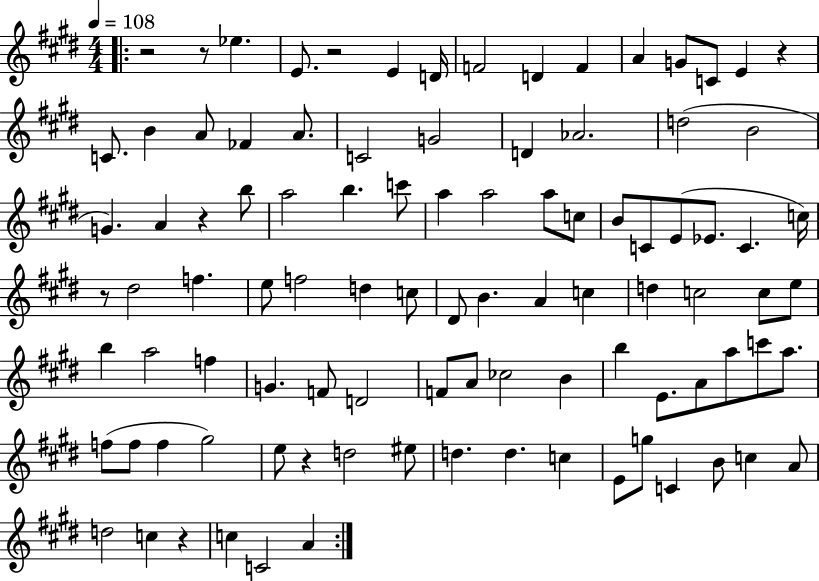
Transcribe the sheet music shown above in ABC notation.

X:1
T:
M:4/4
L:1/8
Q:1/4=108
K:E
|: z4 z _e3 | E3/2 z4 E2 =D/2 | =F4 =D2 =F2 | A2 =G =C E2 z2 |
=C3/2 B2 A _F2 A3/2 | =C4 =G4 | =D2 _A6 | (=d4 B4 |
=G3) A2 z2 b | a4 b3 =c' | a2 a4 a =c | B =C (E _E3/2 =C3 =c/2) |
z d4 =f3 | e =f4 =d2 =c | D B3 A2 =c2 | =d2 =c4 =c e |
b2 a4 =f2 | =G3 =F =D4 | =F A _c4 B2 | b2 E3/2 A a =c' a3/2 |
(=f =f =f2 g4) | e z2 =d4 ^e | =d3 =d3 =c2 | E =g =C2 B =c2 A |
=d4 =c2 z2 | =c2 =C4 A2 :|